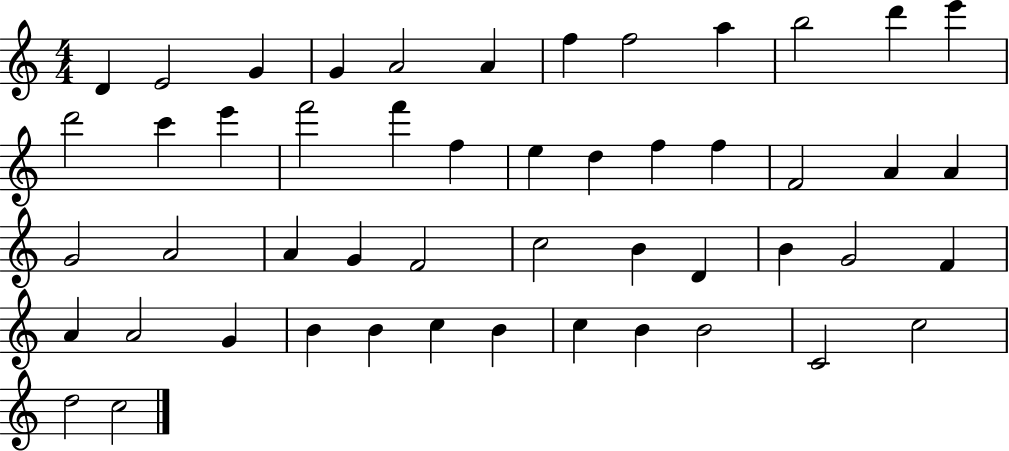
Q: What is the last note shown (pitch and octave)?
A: C5